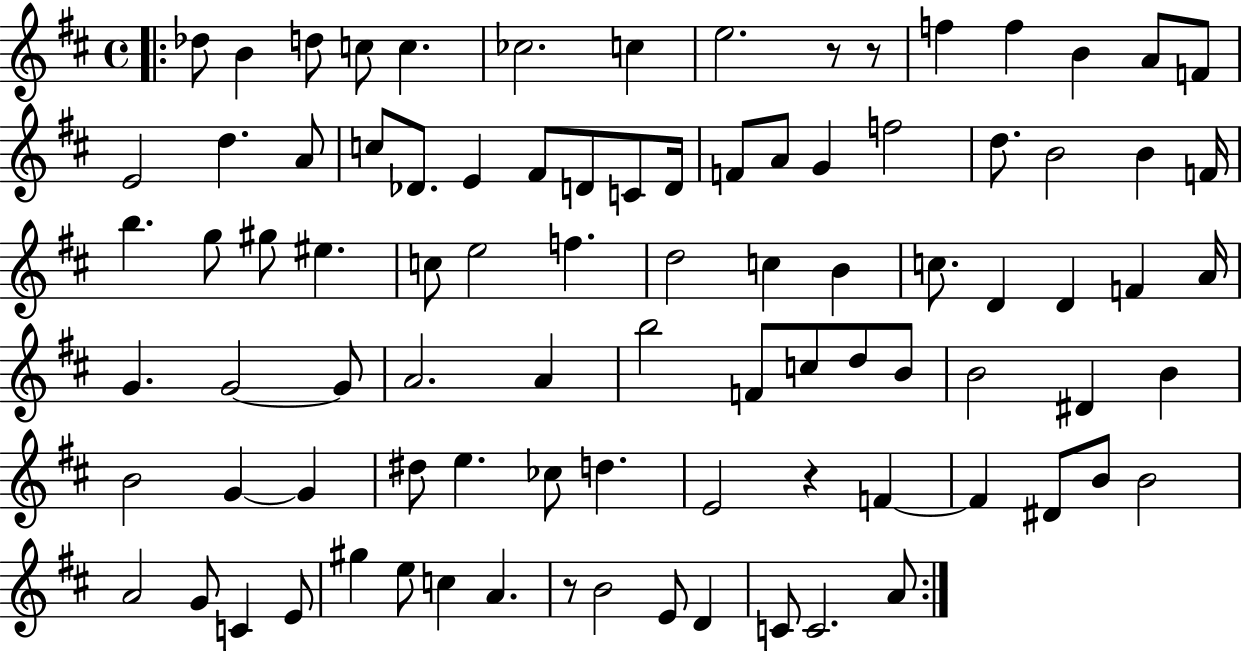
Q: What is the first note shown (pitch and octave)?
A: Db5